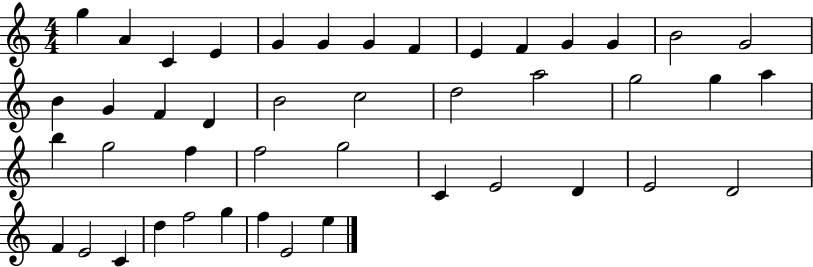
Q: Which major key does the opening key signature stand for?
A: C major